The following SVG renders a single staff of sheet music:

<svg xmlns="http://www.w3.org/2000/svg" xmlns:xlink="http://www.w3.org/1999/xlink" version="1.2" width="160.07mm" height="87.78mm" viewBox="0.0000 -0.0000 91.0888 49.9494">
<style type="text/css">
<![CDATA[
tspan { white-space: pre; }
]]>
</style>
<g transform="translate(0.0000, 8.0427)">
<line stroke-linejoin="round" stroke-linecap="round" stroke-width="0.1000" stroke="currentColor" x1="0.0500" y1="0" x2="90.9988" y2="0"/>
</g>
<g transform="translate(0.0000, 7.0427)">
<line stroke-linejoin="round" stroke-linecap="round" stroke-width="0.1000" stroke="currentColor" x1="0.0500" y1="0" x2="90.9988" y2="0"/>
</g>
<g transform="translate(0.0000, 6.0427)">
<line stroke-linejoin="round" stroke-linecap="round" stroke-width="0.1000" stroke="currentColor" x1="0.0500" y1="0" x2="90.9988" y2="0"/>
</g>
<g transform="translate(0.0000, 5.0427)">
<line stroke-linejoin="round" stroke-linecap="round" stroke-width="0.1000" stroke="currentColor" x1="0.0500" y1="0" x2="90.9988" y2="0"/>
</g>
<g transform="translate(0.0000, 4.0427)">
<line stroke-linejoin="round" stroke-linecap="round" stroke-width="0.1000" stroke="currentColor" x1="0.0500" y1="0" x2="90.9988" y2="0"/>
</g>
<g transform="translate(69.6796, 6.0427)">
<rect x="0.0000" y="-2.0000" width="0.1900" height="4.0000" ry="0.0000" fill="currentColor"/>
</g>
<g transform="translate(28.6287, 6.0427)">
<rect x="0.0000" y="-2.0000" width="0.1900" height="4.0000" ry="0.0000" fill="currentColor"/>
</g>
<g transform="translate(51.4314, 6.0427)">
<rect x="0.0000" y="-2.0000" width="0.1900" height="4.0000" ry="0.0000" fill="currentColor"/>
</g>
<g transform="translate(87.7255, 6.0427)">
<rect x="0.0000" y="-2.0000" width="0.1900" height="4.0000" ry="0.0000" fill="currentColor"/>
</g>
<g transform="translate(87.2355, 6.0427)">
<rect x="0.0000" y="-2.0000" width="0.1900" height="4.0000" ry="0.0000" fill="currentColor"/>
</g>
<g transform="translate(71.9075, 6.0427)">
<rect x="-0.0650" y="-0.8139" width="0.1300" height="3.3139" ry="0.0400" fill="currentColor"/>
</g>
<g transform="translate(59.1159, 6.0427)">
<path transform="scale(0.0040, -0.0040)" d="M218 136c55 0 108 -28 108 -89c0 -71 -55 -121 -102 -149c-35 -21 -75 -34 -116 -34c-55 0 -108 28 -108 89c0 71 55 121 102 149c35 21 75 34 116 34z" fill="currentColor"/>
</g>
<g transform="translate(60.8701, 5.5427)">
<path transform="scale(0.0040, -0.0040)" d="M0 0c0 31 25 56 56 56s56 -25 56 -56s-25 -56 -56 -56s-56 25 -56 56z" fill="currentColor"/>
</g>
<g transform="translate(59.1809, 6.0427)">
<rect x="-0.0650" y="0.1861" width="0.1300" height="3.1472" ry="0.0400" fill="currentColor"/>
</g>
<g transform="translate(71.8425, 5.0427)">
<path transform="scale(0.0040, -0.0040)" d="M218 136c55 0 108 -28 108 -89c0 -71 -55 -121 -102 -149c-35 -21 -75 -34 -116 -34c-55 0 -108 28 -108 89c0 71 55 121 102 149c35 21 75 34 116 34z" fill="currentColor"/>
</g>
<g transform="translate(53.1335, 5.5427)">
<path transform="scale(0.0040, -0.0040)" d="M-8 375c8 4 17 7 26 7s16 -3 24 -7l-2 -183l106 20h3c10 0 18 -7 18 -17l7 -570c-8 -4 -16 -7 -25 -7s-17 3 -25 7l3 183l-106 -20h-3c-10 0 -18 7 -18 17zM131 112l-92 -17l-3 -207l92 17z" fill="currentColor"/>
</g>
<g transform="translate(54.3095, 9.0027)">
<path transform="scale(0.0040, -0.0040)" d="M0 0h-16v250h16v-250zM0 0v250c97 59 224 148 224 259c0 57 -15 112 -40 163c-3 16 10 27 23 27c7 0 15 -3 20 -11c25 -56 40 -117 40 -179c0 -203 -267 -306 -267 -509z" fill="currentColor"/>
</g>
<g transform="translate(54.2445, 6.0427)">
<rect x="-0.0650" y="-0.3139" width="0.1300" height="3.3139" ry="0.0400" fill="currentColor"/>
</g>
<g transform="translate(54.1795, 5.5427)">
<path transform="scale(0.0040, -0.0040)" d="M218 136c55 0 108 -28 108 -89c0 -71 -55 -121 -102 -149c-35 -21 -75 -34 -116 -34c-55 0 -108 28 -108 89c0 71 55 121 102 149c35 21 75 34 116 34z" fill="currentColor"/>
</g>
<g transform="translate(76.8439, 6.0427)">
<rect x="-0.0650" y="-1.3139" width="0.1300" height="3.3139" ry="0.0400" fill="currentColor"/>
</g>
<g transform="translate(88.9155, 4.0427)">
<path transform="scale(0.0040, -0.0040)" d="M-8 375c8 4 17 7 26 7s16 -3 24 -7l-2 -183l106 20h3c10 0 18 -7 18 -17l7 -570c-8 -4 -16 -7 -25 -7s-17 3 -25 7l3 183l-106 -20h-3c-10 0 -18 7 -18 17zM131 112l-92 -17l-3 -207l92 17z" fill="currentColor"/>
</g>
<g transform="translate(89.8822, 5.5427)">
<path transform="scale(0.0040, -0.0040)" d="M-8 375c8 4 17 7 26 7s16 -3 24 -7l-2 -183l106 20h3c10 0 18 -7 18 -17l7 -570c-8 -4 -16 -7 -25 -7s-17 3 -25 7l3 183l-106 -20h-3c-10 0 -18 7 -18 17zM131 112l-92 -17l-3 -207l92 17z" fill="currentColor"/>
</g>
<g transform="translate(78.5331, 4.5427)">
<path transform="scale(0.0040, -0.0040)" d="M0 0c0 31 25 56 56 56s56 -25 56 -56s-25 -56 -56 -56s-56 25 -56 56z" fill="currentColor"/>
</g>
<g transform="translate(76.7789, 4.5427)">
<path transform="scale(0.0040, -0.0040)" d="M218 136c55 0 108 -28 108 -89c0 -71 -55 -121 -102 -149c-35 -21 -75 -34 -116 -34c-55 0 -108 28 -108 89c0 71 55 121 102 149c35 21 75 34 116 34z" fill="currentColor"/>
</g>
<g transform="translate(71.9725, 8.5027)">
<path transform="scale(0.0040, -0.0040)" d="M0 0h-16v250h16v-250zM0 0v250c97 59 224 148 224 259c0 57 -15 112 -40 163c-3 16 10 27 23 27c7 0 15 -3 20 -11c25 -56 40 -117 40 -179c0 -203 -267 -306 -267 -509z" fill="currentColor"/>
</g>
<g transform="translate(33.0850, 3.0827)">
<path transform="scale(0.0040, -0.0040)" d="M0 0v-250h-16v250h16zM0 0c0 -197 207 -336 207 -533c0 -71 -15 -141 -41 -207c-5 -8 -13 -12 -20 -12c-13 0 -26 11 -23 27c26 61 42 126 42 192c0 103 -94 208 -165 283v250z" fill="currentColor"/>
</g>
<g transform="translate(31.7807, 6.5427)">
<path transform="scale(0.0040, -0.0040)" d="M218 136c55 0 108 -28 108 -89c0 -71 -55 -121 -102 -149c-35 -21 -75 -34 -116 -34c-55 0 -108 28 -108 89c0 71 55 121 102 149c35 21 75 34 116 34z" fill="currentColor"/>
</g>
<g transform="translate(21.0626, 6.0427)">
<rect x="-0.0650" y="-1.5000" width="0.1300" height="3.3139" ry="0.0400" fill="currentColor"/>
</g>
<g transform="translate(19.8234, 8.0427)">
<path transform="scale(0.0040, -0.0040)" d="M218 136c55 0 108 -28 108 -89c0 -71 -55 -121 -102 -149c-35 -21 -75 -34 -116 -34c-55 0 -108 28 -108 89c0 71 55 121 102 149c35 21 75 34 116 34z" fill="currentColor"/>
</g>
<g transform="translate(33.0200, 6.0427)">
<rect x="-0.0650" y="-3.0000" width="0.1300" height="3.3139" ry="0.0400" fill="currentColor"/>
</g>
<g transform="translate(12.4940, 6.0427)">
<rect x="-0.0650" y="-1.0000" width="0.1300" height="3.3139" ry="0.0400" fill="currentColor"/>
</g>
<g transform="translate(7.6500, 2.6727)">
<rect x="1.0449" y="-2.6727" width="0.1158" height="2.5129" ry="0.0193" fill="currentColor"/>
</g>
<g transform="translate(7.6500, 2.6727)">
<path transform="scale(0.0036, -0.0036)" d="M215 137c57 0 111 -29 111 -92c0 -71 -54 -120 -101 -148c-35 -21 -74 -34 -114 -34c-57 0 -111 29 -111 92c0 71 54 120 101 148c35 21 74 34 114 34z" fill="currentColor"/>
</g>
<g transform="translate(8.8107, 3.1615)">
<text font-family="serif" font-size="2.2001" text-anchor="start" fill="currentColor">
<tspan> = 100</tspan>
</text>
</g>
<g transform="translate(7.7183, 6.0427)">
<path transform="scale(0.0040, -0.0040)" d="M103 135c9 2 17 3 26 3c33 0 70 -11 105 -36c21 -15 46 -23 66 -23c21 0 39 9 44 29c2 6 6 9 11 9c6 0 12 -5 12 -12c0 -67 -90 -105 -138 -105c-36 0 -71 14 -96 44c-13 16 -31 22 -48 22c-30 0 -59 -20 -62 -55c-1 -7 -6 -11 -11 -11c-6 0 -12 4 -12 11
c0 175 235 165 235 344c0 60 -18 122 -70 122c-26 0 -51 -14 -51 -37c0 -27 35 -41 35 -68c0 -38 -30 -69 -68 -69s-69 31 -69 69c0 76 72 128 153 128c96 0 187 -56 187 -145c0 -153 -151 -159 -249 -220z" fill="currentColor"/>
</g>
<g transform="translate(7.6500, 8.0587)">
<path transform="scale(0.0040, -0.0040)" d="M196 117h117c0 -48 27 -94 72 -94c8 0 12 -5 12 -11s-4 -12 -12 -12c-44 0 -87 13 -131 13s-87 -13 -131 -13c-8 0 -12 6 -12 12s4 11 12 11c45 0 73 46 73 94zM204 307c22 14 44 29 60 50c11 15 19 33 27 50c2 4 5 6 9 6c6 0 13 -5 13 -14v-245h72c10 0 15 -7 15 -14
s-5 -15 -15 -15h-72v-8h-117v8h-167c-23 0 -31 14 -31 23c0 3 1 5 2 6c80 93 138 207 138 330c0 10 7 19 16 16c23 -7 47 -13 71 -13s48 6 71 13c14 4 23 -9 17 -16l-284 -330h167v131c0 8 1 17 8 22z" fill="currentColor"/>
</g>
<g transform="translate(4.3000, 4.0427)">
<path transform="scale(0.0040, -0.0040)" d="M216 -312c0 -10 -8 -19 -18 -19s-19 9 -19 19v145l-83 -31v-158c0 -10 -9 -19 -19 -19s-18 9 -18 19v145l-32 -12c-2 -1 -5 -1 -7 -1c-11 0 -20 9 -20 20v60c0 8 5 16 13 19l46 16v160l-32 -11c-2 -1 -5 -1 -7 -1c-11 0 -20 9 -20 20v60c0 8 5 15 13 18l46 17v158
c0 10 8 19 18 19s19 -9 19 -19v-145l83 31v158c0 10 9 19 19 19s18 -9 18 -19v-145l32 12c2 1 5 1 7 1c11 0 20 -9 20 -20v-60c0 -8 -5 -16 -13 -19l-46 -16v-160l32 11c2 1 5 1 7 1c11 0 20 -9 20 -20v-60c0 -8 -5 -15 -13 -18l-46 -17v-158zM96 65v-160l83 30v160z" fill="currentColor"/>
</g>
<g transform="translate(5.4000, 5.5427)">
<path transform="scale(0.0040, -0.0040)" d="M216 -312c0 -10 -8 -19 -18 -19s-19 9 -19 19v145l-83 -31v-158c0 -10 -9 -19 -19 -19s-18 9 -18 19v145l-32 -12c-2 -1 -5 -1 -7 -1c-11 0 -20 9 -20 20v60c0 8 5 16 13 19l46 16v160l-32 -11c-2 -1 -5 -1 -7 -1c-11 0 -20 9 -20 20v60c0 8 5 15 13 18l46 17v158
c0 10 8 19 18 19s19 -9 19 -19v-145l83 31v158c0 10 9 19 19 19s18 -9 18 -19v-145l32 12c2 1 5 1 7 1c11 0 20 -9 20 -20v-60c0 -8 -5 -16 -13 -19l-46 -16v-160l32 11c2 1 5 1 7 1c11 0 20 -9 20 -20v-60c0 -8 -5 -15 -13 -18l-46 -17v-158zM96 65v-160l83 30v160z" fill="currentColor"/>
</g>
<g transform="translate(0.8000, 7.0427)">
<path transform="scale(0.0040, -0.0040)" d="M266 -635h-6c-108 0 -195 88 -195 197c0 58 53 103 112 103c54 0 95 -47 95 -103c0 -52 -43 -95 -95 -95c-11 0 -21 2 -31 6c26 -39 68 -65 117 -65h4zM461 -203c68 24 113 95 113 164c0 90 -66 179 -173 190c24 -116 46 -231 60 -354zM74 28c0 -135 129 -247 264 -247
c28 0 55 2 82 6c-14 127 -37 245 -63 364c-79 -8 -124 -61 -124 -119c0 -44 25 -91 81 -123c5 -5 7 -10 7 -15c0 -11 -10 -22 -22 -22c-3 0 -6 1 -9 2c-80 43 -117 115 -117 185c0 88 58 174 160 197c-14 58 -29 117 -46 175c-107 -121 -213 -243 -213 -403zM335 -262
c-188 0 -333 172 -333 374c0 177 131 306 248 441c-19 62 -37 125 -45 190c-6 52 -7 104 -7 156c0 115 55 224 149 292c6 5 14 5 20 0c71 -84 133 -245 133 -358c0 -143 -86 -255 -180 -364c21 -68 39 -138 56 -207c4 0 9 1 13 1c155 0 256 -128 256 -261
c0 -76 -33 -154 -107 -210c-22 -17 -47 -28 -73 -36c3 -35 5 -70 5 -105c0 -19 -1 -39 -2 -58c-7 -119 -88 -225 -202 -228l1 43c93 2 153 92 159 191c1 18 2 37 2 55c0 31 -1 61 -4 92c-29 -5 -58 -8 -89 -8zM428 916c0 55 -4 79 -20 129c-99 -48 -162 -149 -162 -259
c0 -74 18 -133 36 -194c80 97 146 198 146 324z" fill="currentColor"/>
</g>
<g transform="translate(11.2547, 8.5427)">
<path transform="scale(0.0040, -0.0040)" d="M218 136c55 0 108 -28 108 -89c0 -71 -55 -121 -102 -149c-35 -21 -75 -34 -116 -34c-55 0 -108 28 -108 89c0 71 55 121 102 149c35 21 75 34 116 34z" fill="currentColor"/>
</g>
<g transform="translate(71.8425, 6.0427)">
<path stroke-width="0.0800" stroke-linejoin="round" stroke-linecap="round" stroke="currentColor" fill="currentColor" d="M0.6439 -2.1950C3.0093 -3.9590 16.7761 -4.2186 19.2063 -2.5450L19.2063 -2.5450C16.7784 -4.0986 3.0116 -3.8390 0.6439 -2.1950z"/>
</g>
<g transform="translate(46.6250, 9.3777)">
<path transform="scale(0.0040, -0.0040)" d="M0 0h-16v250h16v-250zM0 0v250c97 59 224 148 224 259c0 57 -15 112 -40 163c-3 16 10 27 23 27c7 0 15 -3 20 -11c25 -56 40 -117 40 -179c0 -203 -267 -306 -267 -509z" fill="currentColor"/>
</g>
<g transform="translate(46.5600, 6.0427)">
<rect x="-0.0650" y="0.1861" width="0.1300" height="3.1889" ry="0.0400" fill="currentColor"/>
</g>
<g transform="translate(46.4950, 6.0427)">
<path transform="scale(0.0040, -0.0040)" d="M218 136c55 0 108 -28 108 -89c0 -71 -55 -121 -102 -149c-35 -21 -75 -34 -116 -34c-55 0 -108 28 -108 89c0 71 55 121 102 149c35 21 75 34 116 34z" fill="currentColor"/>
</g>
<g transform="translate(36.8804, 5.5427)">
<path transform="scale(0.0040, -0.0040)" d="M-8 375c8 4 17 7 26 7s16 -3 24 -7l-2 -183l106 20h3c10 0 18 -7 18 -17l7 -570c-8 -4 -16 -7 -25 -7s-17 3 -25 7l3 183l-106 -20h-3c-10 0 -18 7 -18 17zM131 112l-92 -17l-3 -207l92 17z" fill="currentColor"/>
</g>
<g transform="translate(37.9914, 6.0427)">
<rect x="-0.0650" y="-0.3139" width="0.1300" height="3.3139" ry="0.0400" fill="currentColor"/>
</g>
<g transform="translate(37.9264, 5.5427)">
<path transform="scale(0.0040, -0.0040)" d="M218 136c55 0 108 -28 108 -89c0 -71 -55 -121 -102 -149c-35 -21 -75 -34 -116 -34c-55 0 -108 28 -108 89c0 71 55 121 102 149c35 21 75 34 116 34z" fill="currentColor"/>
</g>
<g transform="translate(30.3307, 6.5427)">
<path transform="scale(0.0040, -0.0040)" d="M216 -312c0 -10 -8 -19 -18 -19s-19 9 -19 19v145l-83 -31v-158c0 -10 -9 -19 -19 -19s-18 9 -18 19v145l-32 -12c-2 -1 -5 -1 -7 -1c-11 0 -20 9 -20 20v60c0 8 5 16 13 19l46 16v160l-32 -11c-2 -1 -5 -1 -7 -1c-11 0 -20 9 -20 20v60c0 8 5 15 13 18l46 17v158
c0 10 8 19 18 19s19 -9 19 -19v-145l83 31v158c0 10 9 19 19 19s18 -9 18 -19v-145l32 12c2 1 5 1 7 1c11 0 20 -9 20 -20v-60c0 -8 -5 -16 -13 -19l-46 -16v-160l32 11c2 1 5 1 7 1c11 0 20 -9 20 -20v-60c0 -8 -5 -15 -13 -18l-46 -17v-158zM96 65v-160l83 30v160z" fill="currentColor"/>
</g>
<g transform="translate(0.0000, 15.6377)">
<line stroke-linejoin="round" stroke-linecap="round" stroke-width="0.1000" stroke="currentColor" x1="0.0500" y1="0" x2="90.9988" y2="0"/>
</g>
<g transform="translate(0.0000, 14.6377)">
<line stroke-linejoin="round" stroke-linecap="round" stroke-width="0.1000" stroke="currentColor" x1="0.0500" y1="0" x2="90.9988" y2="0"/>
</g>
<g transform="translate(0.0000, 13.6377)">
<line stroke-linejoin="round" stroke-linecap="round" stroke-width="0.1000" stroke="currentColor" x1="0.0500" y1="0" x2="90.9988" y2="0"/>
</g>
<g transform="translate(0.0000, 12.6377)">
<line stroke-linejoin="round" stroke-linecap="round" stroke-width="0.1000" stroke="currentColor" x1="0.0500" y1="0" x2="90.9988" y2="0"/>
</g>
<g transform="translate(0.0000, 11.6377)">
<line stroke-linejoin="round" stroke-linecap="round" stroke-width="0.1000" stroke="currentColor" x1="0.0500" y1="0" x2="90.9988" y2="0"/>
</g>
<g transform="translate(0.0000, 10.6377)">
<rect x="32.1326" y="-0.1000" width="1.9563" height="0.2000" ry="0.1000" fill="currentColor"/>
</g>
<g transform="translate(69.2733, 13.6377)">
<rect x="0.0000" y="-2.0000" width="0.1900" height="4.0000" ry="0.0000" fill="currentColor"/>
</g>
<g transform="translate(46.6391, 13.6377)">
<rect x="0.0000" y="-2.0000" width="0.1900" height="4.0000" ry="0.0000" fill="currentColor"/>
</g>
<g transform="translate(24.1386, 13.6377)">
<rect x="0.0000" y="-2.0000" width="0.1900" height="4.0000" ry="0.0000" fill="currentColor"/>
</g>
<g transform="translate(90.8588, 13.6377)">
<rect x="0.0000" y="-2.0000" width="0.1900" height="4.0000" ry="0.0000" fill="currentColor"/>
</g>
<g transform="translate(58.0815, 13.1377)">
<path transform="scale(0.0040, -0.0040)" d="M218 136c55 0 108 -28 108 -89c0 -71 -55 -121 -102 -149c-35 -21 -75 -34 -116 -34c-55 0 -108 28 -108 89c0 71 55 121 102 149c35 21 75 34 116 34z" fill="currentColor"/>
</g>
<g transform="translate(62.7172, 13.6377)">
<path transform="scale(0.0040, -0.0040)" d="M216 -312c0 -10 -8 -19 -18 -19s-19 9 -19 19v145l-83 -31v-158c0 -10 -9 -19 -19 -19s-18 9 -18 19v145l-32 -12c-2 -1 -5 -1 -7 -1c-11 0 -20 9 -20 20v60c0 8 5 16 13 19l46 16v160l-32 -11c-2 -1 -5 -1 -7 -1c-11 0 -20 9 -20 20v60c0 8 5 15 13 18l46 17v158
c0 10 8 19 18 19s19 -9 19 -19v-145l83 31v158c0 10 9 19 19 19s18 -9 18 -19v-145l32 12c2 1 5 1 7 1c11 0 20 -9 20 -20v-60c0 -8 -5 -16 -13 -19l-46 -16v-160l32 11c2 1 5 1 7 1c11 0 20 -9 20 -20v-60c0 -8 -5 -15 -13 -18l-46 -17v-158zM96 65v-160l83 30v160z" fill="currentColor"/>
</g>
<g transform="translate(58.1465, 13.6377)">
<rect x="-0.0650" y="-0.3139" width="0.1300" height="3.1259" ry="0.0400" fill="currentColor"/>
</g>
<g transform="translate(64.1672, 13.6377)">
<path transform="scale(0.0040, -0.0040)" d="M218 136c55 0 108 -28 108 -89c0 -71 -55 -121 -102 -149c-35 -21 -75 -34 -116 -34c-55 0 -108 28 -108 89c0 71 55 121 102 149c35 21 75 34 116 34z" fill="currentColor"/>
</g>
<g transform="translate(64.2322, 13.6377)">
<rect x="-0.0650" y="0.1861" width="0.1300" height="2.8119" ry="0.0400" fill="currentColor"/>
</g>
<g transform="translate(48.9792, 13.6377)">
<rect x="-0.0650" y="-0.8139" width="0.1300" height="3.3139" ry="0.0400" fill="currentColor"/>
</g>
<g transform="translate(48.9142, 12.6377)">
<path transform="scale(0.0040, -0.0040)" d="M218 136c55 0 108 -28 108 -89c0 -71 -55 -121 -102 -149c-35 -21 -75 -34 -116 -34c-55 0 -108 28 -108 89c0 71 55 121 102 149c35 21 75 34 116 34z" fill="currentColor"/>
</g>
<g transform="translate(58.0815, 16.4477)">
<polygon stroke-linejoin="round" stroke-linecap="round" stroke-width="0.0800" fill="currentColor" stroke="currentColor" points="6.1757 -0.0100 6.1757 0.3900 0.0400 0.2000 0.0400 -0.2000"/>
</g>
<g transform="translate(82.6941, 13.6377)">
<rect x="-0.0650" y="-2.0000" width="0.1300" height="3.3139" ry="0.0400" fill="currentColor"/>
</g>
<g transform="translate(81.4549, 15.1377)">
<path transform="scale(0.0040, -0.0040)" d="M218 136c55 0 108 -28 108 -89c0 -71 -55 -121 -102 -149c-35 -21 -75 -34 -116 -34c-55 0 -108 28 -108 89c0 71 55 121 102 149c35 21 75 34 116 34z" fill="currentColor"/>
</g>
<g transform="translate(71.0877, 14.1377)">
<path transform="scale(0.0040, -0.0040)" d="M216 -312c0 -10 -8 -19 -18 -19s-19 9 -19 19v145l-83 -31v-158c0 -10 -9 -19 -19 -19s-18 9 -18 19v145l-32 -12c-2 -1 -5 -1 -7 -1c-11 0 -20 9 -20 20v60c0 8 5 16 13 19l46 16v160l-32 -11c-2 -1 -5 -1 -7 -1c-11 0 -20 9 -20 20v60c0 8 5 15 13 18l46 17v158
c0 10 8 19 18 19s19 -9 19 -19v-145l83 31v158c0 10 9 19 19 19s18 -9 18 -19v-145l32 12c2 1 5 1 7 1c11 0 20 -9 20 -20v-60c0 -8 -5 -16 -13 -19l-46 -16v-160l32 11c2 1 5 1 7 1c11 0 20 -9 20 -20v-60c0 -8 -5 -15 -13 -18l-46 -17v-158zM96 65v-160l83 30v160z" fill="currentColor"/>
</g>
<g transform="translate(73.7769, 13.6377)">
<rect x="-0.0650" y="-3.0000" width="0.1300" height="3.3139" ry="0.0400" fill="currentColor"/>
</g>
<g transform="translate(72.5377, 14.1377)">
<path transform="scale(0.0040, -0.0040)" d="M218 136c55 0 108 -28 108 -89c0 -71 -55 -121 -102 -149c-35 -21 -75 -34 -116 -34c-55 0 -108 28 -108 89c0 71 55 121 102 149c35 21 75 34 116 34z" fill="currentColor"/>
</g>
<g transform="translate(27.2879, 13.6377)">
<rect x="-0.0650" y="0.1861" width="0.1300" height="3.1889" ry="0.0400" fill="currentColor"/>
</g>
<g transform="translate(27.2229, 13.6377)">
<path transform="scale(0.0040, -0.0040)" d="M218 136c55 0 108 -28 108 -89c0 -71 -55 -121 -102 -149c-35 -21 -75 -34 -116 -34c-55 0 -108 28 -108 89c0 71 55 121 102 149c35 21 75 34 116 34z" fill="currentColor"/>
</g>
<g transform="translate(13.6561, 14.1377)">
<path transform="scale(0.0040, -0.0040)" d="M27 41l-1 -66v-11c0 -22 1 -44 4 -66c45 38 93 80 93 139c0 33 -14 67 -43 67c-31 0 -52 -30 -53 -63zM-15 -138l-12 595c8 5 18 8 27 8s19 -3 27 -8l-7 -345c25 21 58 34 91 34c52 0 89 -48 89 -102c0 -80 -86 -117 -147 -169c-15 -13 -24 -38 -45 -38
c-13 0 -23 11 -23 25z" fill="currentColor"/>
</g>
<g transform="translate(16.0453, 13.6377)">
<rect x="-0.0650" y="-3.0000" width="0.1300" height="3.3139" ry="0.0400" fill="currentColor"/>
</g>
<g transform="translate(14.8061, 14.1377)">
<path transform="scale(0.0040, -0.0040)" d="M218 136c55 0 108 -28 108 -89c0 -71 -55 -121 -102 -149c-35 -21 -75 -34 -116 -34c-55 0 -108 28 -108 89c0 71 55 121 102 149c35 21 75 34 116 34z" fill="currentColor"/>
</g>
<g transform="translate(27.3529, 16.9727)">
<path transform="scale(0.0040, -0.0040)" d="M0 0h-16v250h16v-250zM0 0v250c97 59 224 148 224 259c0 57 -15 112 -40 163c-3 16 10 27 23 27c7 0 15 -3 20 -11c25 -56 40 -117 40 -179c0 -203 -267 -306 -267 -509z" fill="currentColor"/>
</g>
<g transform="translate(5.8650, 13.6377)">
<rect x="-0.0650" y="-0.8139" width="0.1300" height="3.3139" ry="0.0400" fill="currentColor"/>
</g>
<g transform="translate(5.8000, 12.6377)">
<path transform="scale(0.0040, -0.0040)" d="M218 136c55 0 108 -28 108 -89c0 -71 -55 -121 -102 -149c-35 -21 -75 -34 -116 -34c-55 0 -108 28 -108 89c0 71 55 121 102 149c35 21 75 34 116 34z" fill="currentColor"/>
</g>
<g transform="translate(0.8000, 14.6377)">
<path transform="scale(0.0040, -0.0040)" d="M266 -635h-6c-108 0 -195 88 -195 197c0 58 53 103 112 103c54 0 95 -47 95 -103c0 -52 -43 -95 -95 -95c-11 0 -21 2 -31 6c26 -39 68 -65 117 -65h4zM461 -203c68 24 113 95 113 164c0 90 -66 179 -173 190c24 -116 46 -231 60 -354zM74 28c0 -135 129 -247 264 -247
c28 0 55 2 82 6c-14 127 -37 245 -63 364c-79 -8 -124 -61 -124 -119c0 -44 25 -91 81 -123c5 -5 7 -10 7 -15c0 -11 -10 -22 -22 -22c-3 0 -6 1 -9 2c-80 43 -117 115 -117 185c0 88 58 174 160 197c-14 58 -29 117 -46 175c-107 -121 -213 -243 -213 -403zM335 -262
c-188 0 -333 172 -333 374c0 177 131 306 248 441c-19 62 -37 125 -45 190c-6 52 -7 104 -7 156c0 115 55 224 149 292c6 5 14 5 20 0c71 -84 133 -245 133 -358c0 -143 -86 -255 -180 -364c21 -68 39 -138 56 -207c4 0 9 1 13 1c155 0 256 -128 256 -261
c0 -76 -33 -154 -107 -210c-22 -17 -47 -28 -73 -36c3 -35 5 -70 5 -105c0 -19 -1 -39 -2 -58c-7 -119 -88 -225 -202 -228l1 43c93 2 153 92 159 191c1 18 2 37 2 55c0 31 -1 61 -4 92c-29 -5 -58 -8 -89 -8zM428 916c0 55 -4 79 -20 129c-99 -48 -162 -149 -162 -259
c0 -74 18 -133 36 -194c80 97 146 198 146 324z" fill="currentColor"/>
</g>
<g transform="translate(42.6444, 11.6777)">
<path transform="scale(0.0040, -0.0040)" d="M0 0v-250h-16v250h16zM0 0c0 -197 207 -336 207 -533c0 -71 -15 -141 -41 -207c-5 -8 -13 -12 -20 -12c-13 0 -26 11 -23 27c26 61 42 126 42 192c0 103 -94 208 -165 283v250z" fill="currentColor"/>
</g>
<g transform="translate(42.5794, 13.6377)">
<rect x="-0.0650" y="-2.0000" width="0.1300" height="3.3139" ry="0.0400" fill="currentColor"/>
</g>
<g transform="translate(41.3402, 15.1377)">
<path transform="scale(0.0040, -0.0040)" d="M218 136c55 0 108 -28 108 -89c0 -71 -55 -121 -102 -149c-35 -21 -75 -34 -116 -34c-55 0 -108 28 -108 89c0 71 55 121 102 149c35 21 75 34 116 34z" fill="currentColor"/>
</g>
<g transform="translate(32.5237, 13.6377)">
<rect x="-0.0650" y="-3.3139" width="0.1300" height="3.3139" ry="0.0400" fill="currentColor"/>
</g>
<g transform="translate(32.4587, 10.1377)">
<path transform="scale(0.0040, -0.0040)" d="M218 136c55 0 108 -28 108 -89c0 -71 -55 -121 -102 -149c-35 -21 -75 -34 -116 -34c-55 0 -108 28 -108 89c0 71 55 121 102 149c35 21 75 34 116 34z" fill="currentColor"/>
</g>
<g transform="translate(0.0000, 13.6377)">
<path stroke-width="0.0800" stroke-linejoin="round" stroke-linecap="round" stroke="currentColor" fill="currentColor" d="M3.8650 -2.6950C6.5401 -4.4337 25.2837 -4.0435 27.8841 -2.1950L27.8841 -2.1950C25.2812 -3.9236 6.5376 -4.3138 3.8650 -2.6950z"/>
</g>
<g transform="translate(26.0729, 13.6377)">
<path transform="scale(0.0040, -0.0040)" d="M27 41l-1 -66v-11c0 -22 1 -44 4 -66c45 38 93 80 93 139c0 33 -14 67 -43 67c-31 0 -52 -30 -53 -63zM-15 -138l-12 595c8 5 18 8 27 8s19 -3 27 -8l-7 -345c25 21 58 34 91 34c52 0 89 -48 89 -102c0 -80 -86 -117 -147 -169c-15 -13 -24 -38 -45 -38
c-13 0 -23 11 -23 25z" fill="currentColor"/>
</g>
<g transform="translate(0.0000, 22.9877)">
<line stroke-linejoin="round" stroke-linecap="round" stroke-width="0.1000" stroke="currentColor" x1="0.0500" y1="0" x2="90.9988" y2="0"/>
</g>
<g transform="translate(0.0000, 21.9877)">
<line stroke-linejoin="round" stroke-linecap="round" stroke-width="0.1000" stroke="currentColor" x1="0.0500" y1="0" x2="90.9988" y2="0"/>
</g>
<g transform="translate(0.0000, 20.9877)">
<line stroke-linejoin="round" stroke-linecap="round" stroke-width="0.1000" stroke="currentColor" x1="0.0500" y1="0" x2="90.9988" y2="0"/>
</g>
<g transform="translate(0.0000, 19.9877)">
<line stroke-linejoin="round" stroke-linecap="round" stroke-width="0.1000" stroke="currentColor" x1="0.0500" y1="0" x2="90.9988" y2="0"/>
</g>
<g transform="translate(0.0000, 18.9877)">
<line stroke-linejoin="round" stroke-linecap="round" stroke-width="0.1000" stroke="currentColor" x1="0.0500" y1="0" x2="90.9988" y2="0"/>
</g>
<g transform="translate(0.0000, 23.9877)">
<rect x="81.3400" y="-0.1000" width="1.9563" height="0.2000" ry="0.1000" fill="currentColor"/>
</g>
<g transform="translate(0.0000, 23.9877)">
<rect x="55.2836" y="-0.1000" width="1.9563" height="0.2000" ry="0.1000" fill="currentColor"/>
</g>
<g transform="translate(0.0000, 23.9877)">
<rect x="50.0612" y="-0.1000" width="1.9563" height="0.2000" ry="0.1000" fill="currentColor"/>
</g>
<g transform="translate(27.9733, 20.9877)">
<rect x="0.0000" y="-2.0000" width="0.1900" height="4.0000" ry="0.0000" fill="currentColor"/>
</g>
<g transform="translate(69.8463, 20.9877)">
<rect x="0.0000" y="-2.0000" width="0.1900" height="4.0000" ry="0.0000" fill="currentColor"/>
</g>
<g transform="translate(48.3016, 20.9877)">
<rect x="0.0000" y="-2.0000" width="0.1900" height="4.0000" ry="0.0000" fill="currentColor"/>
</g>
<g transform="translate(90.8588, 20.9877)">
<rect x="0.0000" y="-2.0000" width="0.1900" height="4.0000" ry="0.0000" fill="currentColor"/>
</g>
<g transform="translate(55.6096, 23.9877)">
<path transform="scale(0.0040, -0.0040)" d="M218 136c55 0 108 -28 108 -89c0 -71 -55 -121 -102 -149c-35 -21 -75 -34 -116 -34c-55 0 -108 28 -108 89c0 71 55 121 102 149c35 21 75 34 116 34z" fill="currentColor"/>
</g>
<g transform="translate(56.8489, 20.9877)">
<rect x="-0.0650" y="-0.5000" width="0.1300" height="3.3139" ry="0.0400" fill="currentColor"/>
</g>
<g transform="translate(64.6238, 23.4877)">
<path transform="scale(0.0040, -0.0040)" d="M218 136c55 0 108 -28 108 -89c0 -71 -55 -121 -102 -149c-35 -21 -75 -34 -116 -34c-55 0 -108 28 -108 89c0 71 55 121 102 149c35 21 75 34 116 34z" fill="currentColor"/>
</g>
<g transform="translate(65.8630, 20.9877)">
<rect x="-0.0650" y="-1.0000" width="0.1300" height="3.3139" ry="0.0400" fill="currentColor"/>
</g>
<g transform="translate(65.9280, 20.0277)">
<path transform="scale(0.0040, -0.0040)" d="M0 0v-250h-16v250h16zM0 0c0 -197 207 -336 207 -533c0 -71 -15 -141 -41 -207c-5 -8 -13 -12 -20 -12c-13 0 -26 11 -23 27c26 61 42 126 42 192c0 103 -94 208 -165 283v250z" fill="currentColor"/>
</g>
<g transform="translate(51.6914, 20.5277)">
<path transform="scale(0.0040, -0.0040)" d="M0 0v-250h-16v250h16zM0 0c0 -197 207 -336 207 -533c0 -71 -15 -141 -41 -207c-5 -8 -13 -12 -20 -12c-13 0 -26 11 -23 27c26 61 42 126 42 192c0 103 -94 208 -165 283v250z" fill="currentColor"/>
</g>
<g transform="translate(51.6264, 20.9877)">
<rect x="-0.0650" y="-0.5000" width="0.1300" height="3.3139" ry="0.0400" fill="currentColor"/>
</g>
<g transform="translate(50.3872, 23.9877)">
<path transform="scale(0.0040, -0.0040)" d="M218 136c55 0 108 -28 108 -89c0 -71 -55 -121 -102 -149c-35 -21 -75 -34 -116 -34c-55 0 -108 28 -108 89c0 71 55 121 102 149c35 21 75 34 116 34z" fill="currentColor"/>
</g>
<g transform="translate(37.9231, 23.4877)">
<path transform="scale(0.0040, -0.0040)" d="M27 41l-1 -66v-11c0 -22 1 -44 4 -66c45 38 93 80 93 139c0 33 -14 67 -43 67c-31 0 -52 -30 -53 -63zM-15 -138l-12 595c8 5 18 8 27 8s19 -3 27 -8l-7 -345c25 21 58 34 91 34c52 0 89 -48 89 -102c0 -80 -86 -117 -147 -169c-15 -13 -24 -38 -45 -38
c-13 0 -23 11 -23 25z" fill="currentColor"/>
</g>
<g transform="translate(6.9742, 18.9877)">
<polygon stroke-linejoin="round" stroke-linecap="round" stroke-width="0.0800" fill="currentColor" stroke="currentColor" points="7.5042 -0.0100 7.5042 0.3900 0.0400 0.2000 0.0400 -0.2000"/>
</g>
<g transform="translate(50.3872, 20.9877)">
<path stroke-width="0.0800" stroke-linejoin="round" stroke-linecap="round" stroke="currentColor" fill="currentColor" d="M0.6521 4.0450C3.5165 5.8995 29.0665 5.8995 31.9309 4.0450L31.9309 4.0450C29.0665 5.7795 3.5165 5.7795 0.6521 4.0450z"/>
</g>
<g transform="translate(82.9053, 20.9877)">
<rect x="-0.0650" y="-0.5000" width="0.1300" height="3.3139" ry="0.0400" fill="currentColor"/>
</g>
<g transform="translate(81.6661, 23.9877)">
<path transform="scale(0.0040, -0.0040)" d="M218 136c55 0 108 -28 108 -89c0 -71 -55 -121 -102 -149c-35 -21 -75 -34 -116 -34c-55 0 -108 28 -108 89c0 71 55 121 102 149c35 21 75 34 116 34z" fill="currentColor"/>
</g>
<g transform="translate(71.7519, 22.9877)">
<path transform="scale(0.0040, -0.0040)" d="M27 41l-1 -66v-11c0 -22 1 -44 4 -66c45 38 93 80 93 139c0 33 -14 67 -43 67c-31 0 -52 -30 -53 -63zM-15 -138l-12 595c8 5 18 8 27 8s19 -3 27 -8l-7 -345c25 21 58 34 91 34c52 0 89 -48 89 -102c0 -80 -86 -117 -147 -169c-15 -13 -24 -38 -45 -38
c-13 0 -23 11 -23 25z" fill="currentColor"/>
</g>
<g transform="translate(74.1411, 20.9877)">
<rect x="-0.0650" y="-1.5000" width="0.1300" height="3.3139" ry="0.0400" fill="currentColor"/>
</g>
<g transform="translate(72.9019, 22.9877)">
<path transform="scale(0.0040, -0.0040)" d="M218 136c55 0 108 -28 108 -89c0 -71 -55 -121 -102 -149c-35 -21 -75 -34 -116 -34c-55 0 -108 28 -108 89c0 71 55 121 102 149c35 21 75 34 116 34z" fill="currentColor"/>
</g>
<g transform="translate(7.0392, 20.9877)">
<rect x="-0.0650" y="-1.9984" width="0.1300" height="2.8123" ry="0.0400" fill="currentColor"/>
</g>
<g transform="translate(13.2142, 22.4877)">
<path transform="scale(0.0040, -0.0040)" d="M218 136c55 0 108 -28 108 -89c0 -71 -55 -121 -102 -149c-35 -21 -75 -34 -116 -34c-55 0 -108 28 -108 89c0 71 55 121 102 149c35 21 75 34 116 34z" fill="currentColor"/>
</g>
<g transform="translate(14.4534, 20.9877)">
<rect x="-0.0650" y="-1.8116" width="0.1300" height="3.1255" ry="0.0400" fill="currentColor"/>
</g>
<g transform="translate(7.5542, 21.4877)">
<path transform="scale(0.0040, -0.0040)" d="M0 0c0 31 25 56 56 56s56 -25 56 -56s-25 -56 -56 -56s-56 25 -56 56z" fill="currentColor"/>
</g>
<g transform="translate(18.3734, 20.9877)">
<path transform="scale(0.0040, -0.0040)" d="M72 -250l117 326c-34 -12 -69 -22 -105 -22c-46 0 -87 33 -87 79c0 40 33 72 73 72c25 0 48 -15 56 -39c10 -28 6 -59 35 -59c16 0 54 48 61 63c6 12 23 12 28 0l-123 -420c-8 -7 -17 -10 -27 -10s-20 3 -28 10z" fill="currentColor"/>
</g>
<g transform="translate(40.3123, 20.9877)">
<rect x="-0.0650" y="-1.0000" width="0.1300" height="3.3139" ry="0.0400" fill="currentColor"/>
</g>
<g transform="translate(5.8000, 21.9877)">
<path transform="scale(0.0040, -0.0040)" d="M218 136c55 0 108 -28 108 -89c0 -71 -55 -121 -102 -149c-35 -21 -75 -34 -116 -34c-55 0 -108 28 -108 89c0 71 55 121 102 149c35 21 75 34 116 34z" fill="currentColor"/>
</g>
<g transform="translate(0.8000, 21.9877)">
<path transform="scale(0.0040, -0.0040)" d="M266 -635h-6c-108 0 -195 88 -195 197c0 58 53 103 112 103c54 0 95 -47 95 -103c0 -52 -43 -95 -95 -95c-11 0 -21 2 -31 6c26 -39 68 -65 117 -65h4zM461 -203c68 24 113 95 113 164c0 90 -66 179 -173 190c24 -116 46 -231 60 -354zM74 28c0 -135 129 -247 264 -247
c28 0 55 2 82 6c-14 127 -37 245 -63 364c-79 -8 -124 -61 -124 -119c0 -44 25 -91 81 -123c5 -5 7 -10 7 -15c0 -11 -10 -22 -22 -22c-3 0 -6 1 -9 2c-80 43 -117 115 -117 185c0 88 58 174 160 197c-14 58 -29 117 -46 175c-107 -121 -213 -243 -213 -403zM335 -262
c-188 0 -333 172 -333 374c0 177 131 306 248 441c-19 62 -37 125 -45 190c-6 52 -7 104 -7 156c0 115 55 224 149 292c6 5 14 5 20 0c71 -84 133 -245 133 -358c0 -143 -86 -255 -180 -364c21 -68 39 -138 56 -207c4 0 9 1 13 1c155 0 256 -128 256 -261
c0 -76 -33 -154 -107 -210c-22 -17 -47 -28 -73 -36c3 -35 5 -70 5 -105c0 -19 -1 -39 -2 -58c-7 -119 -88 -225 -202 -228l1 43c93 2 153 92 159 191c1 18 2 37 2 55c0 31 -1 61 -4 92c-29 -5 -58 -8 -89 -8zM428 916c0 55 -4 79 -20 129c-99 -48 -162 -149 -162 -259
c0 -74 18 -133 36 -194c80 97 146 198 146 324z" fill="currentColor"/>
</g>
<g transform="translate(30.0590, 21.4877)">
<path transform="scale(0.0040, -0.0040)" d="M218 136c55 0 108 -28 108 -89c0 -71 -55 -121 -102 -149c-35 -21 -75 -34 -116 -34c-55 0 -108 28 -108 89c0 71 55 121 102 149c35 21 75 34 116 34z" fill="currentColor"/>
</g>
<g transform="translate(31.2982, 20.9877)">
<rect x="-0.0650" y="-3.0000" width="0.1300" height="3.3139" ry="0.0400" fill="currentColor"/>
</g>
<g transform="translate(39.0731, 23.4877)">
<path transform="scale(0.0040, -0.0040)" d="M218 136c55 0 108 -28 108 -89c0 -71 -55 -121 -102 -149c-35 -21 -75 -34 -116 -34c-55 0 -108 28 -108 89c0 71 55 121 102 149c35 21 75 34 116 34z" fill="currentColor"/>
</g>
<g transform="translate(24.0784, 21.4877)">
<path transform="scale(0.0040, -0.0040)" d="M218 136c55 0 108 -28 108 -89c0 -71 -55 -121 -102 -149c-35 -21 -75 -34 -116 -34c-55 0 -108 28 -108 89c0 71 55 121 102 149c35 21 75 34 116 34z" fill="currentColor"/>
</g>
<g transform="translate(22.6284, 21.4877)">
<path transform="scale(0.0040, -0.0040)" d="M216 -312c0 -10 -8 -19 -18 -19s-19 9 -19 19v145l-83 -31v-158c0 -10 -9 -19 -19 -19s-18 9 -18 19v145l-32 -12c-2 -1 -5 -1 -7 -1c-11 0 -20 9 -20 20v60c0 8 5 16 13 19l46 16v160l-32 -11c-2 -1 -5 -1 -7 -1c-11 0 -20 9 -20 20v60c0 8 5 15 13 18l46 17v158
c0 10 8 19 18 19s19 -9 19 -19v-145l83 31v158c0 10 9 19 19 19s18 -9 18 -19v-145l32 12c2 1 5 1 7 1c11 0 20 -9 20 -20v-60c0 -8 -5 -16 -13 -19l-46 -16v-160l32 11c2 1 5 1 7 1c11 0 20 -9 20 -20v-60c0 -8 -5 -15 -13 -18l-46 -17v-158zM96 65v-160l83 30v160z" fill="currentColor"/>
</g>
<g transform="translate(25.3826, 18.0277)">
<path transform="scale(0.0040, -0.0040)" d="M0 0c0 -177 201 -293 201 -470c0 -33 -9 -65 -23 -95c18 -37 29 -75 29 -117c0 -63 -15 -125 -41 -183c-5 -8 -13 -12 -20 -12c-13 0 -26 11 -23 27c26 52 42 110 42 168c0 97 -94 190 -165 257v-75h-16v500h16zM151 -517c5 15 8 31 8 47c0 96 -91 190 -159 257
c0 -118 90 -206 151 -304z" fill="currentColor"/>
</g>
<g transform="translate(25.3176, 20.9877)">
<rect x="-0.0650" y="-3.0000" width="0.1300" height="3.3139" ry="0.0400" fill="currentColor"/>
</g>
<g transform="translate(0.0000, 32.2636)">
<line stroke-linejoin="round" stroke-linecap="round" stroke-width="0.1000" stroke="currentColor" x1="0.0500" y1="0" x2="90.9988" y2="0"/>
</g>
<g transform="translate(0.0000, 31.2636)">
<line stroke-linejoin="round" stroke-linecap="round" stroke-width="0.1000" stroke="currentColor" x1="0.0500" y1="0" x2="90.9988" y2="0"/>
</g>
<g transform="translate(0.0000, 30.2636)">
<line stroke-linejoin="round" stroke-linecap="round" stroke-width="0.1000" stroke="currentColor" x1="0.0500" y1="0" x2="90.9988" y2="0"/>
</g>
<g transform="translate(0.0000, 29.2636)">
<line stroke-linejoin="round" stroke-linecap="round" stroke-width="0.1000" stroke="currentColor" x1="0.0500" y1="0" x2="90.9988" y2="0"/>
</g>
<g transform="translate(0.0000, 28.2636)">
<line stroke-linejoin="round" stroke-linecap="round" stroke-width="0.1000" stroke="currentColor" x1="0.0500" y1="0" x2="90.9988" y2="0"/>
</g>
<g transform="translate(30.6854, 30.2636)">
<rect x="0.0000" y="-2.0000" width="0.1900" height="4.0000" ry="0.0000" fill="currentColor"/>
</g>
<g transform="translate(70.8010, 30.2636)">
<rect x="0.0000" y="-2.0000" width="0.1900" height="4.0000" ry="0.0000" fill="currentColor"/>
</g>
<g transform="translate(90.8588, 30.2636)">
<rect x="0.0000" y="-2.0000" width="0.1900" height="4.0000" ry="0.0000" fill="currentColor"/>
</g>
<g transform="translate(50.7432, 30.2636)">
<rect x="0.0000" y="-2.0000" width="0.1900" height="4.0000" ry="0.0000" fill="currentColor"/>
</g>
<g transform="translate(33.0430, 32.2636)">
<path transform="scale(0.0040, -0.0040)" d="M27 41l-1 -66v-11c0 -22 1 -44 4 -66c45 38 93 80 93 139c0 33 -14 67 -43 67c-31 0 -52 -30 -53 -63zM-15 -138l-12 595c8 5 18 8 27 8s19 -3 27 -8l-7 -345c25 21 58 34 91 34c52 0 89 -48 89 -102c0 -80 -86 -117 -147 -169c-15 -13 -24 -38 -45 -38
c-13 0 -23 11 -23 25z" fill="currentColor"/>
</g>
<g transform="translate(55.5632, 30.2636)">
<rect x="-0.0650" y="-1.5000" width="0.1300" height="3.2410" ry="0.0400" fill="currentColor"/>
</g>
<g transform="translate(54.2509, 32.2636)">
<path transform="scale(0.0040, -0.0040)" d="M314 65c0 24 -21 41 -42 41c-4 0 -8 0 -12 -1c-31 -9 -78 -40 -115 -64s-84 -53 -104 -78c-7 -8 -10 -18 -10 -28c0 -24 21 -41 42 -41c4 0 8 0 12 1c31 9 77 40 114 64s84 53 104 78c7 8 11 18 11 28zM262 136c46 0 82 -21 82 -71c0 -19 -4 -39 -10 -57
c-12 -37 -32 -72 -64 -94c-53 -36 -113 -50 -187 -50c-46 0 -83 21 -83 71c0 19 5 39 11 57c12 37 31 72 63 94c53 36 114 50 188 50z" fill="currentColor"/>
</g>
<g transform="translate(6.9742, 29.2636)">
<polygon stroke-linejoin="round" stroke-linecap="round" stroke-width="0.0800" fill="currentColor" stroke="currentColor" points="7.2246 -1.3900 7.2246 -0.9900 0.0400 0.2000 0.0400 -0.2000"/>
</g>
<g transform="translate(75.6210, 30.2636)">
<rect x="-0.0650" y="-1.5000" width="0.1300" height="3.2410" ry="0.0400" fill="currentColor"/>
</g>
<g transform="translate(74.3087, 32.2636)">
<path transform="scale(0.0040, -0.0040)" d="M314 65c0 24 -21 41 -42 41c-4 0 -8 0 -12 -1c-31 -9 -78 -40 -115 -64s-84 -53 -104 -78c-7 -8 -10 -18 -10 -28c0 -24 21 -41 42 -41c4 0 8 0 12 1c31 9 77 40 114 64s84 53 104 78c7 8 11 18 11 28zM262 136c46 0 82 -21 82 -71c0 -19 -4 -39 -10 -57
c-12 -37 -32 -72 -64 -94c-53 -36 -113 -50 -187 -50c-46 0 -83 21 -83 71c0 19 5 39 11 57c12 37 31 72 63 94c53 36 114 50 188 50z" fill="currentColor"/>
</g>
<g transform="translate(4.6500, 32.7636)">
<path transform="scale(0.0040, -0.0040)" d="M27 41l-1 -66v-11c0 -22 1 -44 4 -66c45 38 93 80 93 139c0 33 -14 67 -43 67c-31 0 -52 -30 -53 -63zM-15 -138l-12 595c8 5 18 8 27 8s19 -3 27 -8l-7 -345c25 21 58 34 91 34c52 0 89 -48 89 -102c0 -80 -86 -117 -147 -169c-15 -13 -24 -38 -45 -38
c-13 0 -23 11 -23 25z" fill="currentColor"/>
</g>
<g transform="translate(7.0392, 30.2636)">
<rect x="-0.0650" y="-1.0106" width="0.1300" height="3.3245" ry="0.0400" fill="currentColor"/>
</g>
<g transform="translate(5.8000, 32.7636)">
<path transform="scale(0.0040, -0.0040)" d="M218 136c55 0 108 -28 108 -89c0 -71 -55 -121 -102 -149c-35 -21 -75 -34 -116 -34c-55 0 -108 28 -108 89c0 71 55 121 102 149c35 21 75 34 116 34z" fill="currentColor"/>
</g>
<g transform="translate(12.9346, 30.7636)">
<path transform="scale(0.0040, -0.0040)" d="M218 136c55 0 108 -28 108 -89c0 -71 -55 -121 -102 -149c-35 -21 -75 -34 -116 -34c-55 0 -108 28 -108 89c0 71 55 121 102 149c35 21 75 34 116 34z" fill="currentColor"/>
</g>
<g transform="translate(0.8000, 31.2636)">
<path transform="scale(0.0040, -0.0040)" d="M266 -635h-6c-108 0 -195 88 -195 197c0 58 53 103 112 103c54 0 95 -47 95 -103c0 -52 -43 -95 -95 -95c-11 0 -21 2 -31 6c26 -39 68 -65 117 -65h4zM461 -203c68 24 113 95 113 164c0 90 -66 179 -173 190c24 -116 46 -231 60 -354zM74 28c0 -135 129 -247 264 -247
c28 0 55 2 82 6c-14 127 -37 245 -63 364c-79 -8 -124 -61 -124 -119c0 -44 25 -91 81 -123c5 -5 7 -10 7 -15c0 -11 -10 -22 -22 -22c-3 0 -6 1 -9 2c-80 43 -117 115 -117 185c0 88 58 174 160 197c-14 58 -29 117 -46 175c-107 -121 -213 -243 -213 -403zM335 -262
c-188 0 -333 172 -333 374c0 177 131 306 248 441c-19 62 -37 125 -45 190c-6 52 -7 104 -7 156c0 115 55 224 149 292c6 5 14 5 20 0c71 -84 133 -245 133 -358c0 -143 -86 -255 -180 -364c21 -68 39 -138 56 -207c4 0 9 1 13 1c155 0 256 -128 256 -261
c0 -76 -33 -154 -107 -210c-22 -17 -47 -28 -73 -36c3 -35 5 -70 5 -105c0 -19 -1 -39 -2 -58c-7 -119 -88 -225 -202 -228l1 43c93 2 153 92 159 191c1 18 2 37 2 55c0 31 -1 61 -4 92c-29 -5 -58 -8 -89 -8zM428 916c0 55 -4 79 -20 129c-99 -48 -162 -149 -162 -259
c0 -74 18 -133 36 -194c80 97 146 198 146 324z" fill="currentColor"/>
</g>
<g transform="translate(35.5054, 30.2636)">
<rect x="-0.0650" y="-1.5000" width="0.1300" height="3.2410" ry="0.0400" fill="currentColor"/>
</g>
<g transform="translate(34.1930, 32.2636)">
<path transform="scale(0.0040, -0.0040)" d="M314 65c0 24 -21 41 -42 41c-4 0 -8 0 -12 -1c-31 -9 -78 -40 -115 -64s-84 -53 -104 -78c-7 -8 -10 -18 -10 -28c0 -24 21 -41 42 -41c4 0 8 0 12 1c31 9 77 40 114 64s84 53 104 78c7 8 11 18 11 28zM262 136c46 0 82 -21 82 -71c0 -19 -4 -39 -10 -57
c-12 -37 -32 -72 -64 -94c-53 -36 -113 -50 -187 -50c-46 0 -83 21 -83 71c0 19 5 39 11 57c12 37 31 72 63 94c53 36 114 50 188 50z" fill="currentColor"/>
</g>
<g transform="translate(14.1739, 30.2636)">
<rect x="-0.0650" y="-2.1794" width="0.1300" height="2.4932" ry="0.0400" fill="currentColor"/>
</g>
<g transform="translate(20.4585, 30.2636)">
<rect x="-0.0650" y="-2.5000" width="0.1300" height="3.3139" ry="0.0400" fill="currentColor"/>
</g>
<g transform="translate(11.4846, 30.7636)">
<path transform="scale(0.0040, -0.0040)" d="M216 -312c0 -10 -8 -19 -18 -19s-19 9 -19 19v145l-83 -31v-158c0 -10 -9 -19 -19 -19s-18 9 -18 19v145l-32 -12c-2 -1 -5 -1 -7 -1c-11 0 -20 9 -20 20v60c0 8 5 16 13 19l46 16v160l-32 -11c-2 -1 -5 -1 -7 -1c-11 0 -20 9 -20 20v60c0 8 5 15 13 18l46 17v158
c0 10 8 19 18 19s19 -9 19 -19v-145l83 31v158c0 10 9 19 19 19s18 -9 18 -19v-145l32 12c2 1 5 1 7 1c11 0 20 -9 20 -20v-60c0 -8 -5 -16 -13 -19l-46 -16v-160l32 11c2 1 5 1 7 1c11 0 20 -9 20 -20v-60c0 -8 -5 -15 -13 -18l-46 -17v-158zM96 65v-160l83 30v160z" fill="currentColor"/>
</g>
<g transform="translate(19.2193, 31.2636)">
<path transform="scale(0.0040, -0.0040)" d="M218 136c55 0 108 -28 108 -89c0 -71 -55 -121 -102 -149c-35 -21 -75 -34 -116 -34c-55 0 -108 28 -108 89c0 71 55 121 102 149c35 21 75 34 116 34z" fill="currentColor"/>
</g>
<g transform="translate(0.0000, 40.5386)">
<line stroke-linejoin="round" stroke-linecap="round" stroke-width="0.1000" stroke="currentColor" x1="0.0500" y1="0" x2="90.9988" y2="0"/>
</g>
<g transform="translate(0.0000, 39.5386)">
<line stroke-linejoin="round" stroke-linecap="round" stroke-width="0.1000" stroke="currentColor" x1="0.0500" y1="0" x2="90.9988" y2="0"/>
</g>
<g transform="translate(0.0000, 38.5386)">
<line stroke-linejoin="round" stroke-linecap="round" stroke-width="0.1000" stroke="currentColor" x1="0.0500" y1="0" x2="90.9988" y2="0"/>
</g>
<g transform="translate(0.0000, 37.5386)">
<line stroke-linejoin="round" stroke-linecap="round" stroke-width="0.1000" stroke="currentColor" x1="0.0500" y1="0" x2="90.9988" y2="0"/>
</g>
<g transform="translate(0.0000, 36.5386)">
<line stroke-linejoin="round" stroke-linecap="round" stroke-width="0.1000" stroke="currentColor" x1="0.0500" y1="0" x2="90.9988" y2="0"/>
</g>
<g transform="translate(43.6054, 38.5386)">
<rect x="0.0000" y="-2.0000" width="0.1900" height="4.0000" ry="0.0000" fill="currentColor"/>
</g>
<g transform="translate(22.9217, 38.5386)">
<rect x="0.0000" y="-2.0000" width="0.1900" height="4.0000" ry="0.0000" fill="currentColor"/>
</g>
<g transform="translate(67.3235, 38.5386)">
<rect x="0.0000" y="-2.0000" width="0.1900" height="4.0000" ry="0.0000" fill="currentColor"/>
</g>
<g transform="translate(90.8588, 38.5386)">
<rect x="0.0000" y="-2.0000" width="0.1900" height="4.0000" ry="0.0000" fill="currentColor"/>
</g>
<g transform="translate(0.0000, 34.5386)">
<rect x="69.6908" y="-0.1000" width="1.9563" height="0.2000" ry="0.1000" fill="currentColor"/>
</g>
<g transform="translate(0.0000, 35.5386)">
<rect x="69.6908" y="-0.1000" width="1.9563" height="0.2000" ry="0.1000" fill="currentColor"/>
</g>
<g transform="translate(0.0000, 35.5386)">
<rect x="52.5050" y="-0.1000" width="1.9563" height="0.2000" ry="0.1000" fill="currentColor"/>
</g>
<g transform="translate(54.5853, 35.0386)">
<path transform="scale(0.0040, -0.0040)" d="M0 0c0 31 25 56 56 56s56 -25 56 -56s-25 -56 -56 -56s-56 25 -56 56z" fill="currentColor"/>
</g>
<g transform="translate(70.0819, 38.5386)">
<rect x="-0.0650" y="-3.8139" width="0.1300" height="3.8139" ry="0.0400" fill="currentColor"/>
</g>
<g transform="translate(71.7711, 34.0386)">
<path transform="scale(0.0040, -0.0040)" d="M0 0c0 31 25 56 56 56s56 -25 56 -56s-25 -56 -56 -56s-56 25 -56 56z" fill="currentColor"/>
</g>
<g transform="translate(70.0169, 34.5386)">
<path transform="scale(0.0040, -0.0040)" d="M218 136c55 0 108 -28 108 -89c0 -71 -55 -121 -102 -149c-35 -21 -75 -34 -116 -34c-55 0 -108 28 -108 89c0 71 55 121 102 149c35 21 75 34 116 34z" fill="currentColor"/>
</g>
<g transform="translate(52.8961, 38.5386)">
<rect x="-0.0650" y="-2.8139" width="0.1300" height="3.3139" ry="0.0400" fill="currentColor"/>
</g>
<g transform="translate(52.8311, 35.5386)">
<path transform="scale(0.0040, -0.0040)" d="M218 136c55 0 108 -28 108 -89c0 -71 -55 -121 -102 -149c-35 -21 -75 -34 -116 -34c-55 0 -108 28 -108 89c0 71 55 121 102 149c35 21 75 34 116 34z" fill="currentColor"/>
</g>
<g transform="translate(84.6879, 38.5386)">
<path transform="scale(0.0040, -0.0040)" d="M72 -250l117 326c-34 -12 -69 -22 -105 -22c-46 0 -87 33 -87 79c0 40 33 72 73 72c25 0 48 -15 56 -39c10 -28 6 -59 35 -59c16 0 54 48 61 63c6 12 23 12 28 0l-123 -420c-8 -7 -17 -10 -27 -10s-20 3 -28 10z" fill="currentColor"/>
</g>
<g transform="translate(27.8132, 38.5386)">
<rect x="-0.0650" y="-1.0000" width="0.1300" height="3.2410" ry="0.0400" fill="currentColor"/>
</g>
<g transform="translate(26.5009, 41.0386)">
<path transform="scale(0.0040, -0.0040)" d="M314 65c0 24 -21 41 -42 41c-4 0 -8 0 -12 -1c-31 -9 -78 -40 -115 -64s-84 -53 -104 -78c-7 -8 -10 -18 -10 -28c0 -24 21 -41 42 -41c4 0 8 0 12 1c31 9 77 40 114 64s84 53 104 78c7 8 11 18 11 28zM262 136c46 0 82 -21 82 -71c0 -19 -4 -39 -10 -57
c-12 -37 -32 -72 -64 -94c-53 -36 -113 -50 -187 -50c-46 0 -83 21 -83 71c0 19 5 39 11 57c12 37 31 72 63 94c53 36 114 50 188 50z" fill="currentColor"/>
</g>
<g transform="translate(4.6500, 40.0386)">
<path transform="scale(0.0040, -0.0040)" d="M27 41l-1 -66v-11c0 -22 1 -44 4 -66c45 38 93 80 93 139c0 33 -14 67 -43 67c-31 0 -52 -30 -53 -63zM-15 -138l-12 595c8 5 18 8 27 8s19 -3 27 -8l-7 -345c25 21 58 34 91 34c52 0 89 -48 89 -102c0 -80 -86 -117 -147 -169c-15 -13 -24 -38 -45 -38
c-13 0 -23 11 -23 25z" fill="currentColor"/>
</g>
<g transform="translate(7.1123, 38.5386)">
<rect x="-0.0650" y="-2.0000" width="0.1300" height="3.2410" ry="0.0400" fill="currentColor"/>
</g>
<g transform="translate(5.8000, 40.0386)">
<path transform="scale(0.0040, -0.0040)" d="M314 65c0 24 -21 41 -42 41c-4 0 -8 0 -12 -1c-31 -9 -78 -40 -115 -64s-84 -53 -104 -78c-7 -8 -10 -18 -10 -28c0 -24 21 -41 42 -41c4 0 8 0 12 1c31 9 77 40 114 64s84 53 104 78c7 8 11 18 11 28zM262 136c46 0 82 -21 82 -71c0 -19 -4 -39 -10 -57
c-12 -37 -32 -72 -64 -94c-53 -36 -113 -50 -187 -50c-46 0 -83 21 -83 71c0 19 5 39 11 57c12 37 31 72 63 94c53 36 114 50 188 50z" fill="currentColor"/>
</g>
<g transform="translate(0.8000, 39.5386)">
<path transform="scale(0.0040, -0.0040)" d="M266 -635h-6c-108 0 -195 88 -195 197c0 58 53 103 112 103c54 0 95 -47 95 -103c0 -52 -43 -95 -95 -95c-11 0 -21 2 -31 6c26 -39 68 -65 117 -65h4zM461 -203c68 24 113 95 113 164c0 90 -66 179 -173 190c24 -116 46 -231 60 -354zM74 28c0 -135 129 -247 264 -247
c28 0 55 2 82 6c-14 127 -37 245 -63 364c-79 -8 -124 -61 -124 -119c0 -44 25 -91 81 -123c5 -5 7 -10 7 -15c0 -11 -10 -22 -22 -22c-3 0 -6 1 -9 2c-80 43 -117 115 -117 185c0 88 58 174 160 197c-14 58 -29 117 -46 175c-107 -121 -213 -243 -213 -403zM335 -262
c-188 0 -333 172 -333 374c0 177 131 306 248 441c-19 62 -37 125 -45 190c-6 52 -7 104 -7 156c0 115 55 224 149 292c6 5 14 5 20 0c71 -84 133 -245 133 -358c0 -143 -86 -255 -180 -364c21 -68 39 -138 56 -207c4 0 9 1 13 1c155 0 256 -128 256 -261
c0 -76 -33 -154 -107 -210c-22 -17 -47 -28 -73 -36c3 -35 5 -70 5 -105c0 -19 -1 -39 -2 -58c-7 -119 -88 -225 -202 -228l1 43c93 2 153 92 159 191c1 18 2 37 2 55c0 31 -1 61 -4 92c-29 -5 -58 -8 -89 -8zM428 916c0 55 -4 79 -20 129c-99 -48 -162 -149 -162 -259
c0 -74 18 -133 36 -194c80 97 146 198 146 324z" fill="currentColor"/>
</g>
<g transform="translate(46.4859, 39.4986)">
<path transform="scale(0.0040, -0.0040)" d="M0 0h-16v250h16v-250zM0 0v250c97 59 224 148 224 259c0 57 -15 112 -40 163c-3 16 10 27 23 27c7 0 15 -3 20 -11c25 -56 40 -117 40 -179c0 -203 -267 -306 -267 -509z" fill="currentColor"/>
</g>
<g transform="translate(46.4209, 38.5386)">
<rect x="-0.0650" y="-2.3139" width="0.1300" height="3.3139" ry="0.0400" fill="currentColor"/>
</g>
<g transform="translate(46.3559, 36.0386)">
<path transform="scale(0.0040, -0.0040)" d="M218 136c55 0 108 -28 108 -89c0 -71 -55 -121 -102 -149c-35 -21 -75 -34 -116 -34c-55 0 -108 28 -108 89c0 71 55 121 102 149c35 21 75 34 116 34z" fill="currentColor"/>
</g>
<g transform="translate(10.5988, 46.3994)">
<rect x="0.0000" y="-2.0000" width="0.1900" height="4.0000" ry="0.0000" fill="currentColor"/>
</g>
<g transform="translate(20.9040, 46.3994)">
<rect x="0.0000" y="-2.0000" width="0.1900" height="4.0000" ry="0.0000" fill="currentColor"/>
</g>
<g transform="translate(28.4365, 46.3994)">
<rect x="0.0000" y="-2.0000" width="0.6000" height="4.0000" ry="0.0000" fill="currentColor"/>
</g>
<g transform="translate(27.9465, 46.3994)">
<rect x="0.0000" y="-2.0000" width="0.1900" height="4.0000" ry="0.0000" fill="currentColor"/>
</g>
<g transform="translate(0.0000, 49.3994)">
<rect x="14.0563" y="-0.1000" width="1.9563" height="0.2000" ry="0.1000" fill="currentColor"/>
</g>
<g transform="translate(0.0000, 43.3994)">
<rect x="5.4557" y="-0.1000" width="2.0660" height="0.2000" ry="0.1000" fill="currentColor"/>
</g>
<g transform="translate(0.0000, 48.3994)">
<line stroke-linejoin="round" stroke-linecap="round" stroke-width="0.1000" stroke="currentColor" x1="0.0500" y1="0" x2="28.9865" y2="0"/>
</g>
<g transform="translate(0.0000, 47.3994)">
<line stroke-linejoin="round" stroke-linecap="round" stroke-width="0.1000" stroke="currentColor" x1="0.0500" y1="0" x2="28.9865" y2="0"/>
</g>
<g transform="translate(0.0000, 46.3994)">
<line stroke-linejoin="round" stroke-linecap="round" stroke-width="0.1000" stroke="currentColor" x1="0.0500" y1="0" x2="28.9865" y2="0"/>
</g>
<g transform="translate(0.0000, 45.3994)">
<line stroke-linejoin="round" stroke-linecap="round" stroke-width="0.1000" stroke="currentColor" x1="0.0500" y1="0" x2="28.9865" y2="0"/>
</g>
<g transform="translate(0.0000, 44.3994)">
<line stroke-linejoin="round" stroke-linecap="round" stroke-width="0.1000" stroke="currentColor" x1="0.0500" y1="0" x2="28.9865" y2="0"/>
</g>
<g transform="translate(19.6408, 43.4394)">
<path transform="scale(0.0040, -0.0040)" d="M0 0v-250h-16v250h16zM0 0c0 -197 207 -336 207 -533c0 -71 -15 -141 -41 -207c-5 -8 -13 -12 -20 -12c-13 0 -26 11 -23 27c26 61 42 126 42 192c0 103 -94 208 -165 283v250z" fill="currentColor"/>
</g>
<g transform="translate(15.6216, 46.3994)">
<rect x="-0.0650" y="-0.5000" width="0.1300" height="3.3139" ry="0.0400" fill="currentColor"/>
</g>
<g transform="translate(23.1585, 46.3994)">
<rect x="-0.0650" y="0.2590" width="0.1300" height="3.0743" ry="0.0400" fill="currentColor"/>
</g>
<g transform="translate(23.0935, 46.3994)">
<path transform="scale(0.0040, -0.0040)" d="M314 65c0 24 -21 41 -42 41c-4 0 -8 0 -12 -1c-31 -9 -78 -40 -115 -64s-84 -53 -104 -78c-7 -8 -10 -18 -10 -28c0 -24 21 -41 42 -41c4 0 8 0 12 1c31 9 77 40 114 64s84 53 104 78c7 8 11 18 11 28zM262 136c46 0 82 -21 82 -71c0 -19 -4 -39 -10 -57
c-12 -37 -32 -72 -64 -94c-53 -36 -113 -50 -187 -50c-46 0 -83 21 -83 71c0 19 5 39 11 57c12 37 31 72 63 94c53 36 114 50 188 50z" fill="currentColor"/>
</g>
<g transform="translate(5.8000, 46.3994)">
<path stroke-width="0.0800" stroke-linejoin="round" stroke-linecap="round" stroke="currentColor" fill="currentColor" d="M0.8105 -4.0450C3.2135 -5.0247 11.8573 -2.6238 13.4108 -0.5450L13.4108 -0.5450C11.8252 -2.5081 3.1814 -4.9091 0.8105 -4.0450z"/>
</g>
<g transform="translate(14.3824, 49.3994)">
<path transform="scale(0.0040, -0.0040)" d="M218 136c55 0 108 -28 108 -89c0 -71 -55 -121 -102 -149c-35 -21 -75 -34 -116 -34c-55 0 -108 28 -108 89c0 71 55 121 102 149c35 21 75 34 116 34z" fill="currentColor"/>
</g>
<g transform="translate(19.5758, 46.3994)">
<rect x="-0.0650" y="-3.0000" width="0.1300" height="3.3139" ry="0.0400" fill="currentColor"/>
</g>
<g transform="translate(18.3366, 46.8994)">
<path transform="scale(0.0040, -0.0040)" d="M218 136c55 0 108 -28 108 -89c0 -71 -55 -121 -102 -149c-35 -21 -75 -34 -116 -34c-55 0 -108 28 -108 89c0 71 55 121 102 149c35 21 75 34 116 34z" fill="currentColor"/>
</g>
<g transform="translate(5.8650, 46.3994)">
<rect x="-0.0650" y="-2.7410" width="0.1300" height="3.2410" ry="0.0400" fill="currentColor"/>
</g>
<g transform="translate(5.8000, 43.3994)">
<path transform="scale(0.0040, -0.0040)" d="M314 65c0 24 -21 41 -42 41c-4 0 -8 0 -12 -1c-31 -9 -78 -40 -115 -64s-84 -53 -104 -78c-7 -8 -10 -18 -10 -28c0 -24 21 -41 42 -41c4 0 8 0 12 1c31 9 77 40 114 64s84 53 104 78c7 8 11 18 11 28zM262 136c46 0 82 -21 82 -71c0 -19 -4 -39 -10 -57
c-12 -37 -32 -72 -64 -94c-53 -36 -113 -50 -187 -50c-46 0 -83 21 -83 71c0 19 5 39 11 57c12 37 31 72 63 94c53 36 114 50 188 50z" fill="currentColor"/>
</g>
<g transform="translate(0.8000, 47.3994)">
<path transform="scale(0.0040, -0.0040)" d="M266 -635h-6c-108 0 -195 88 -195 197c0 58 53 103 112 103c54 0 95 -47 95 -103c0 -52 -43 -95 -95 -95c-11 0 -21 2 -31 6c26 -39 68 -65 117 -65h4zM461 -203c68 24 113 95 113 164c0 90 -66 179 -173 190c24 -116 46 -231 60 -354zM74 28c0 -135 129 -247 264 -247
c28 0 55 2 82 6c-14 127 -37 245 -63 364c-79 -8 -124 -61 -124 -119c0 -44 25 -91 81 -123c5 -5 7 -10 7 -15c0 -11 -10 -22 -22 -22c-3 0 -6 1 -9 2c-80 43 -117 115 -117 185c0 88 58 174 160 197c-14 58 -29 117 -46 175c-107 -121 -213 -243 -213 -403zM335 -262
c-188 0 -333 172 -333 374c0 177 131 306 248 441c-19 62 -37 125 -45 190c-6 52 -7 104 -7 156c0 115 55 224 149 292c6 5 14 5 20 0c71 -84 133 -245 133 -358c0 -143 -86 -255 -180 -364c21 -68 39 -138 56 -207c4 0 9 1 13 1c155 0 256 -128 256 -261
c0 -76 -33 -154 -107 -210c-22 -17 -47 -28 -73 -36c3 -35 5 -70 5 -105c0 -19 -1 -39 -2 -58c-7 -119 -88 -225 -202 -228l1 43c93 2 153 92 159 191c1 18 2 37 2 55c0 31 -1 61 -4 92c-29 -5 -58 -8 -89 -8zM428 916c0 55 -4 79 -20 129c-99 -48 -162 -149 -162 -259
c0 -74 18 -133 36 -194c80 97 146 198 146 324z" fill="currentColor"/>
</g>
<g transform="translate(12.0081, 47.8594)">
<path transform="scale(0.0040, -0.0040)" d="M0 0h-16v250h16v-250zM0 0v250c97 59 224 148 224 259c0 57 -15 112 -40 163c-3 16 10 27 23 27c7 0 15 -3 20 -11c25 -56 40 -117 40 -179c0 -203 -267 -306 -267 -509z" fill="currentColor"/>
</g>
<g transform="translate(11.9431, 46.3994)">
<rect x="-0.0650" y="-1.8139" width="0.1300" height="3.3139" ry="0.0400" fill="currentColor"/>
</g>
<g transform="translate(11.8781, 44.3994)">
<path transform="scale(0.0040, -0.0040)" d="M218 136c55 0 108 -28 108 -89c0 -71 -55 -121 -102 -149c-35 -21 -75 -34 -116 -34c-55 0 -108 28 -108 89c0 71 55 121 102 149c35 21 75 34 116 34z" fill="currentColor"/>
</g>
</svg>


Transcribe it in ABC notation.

X:1
T:
M:2/4
L:1/8
Q:1/4=100
K:D
D2 E2 | ^A =c2 B | =c B3 | (d e3 ||
K:Am
d2 _A2 | _B) =b2 F | d2 c ^B | ^A2 F2 |
G3/2 F z ^A/2 | A2 _D2 | (C C2 D | _E2 C2) |
_D ^A G2 | _E4 | E4 | E4 |
_F4 | D4 | g a3 | c'3 z |
(a4 | f C2 A) | B4 |]